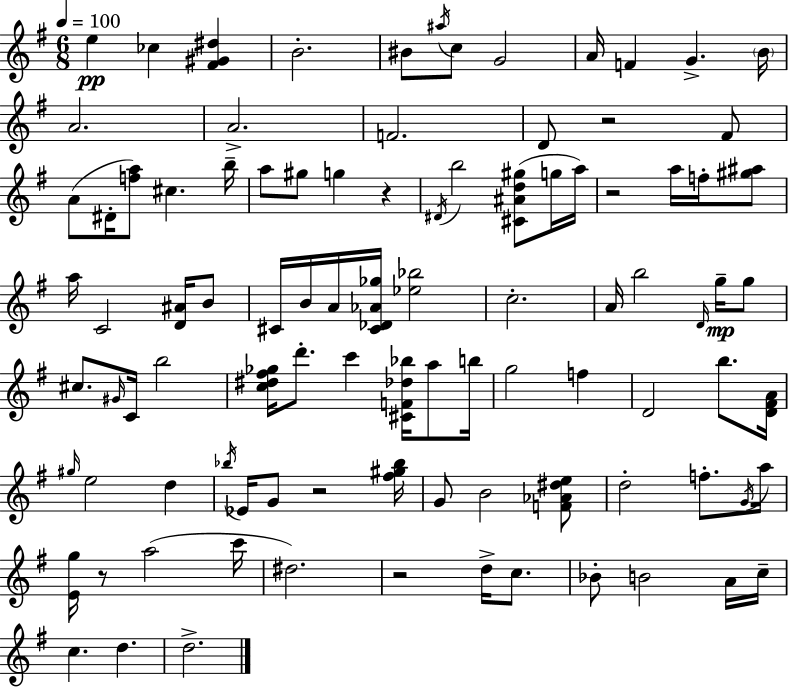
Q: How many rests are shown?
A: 6